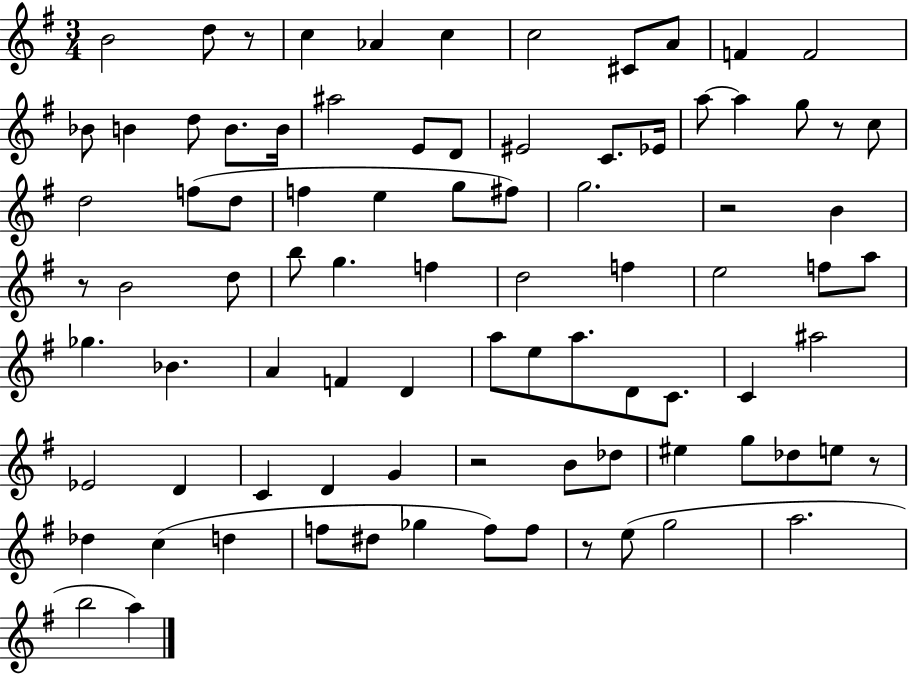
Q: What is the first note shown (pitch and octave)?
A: B4